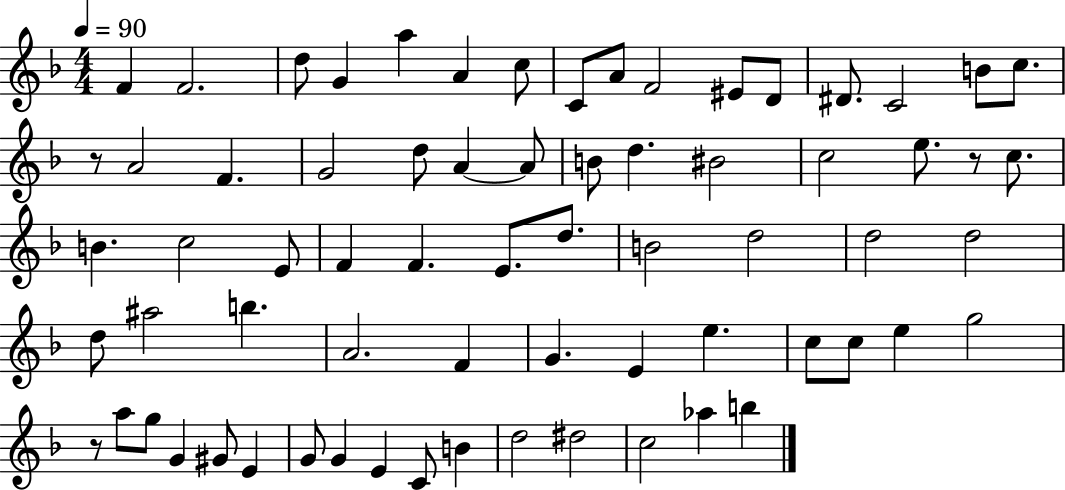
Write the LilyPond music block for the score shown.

{
  \clef treble
  \numericTimeSignature
  \time 4/4
  \key f \major
  \tempo 4 = 90
  f'4 f'2. | d''8 g'4 a''4 a'4 c''8 | c'8 a'8 f'2 eis'8 d'8 | dis'8. c'2 b'8 c''8. | \break r8 a'2 f'4. | g'2 d''8 a'4~ a'8 | b'8 d''4. bis'2 | c''2 e''8. r8 c''8. | \break b'4. c''2 e'8 | f'4 f'4. e'8. d''8. | b'2 d''2 | d''2 d''2 | \break d''8 ais''2 b''4. | a'2. f'4 | g'4. e'4 e''4. | c''8 c''8 e''4 g''2 | \break r8 a''8 g''8 g'4 gis'8 e'4 | g'8 g'4 e'4 c'8 b'4 | d''2 dis''2 | c''2 aes''4 b''4 | \break \bar "|."
}